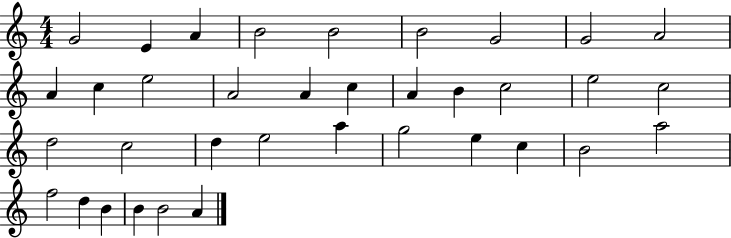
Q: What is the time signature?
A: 4/4